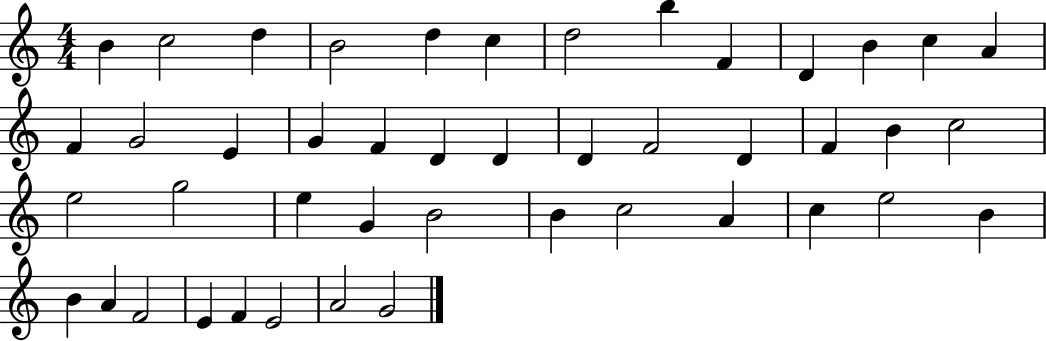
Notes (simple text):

B4/q C5/h D5/q B4/h D5/q C5/q D5/h B5/q F4/q D4/q B4/q C5/q A4/q F4/q G4/h E4/q G4/q F4/q D4/q D4/q D4/q F4/h D4/q F4/q B4/q C5/h E5/h G5/h E5/q G4/q B4/h B4/q C5/h A4/q C5/q E5/h B4/q B4/q A4/q F4/h E4/q F4/q E4/h A4/h G4/h